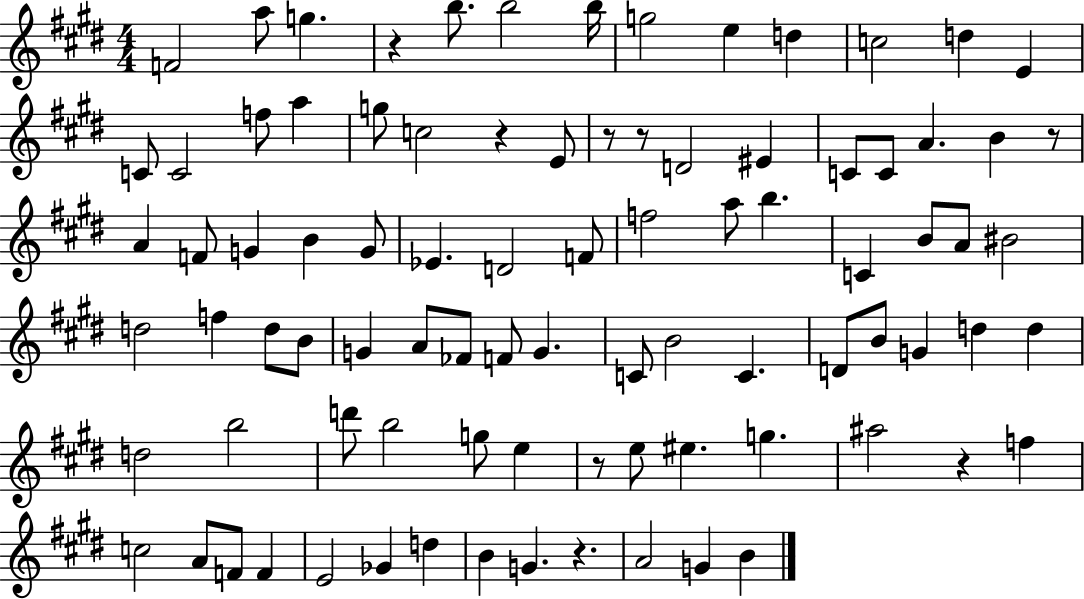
{
  \clef treble
  \numericTimeSignature
  \time 4/4
  \key e \major
  f'2 a''8 g''4. | r4 b''8. b''2 b''16 | g''2 e''4 d''4 | c''2 d''4 e'4 | \break c'8 c'2 f''8 a''4 | g''8 c''2 r4 e'8 | r8 r8 d'2 eis'4 | c'8 c'8 a'4. b'4 r8 | \break a'4 f'8 g'4 b'4 g'8 | ees'4. d'2 f'8 | f''2 a''8 b''4. | c'4 b'8 a'8 bis'2 | \break d''2 f''4 d''8 b'8 | g'4 a'8 fes'8 f'8 g'4. | c'8 b'2 c'4. | d'8 b'8 g'4 d''4 d''4 | \break d''2 b''2 | d'''8 b''2 g''8 e''4 | r8 e''8 eis''4. g''4. | ais''2 r4 f''4 | \break c''2 a'8 f'8 f'4 | e'2 ges'4 d''4 | b'4 g'4. r4. | a'2 g'4 b'4 | \break \bar "|."
}